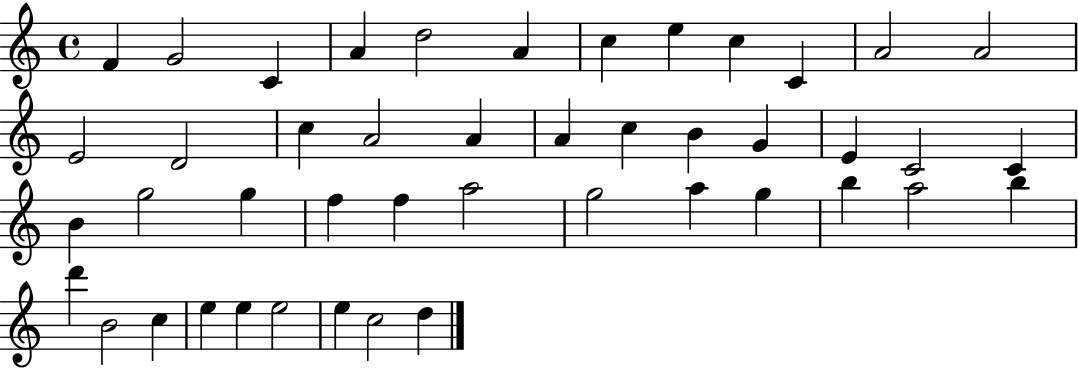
F4/q G4/h C4/q A4/q D5/h A4/q C5/q E5/q C5/q C4/q A4/h A4/h E4/h D4/h C5/q A4/h A4/q A4/q C5/q B4/q G4/q E4/q C4/h C4/q B4/q G5/h G5/q F5/q F5/q A5/h G5/h A5/q G5/q B5/q A5/h B5/q D6/q B4/h C5/q E5/q E5/q E5/h E5/q C5/h D5/q